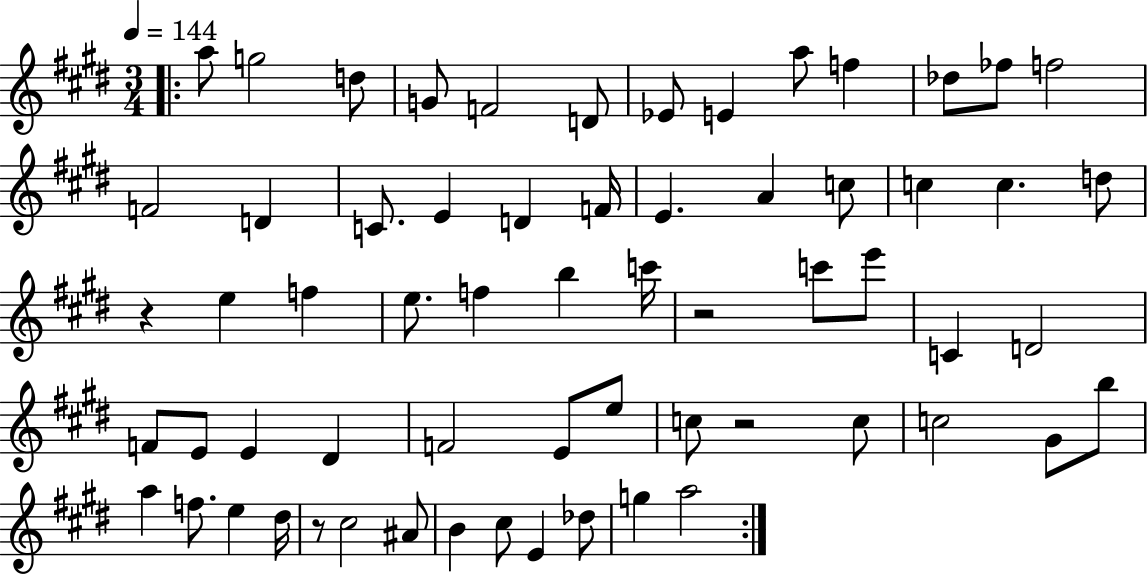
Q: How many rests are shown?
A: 4